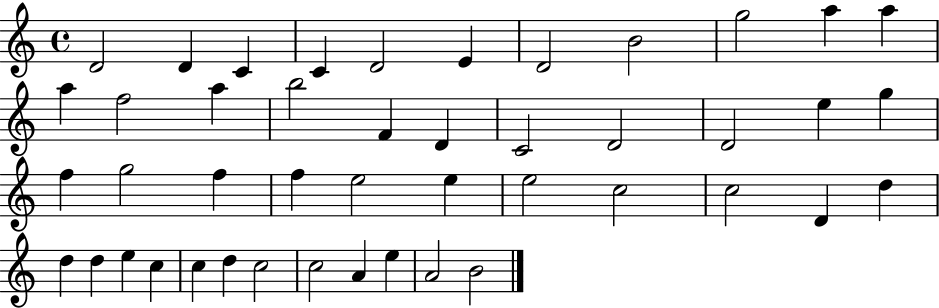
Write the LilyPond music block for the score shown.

{
  \clef treble
  \time 4/4
  \defaultTimeSignature
  \key c \major
  d'2 d'4 c'4 | c'4 d'2 e'4 | d'2 b'2 | g''2 a''4 a''4 | \break a''4 f''2 a''4 | b''2 f'4 d'4 | c'2 d'2 | d'2 e''4 g''4 | \break f''4 g''2 f''4 | f''4 e''2 e''4 | e''2 c''2 | c''2 d'4 d''4 | \break d''4 d''4 e''4 c''4 | c''4 d''4 c''2 | c''2 a'4 e''4 | a'2 b'2 | \break \bar "|."
}